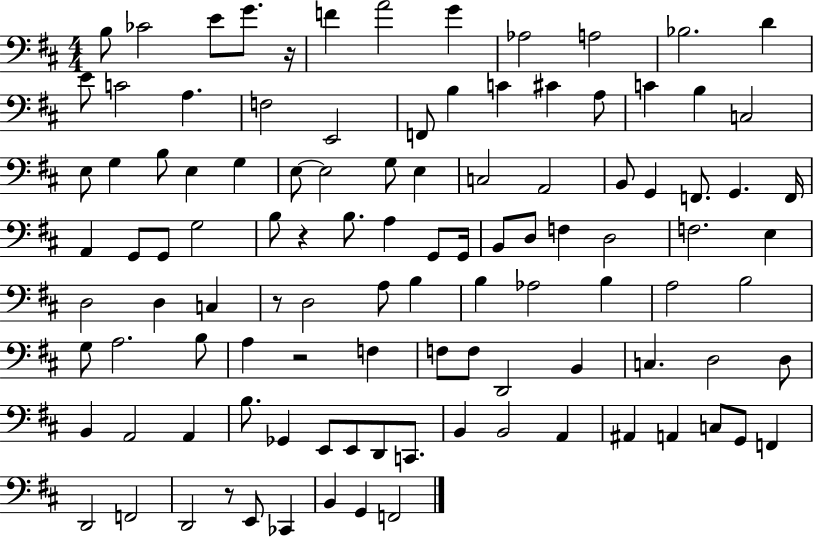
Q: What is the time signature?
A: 4/4